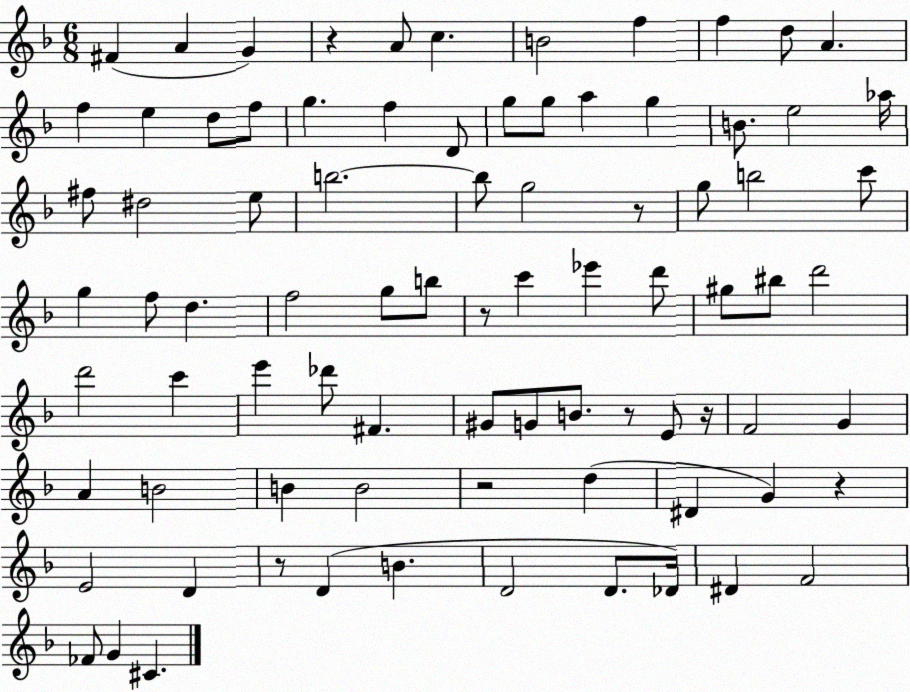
X:1
T:
M:6/8
L:1/8
K:F
(^F2 A2 G2) | z2 A c3 | =B4 f2 | f2 d A3 |
f2 e2 d f | g3 f2 D | g g a2 g2 | =B3/2 e4 _a/2 |
^f ^d4 e | =b6- | =b g4 z | g =b4 c' |
g2 f d3 | f4 g =b | z c'2 _e'2 d' | ^g ^b d'4 |
d'4 c'2 | e'2 _d' ^F3 | ^G =G =B3/2 z E z/2 | F4 G2 |
A2 =B4 | =B2 =B4 | z4 (d2 | ^D2 G2) z2 |
E4 D2 | z (D2 =B3 | D4 D3/2 _D/2) | ^D2 F4 |
_F G2 ^C3 |]